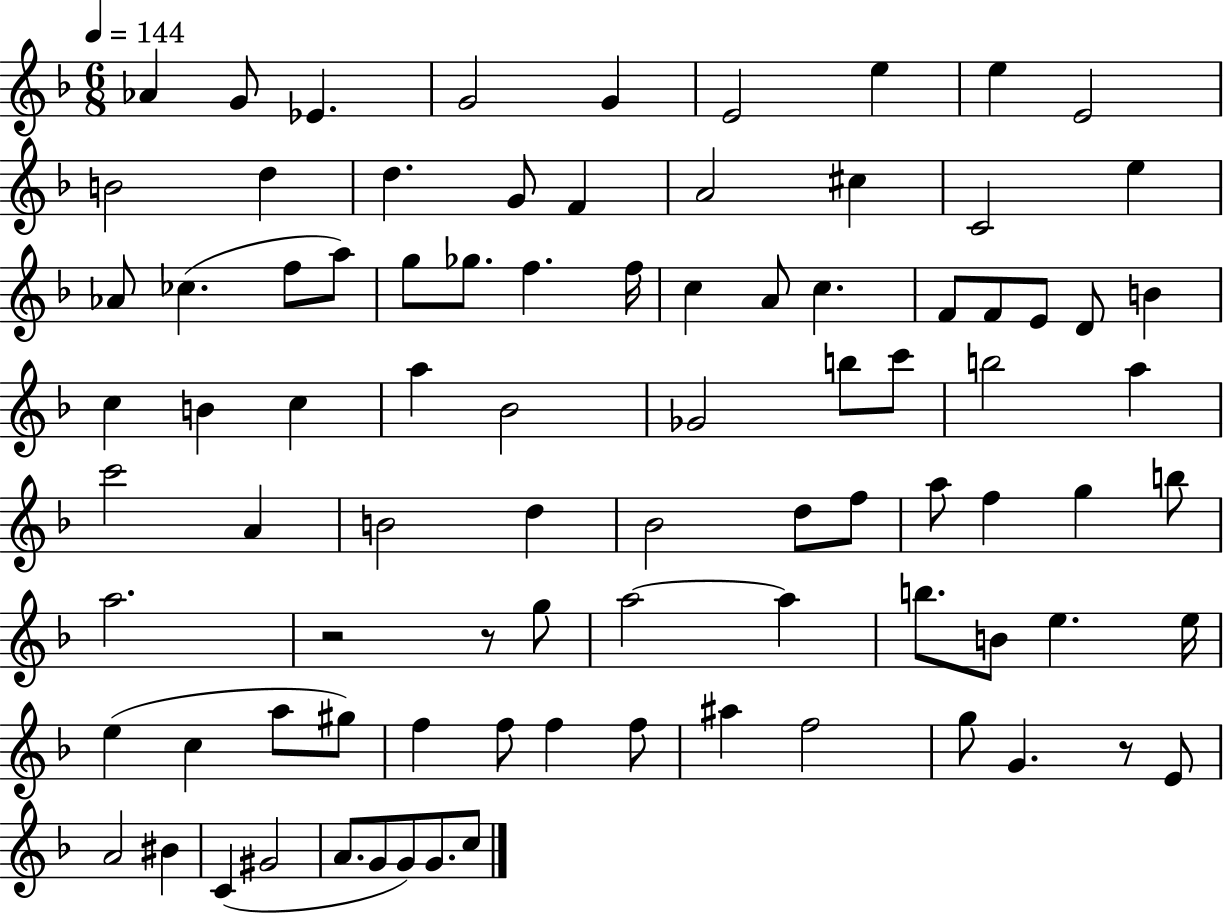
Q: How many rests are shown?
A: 3